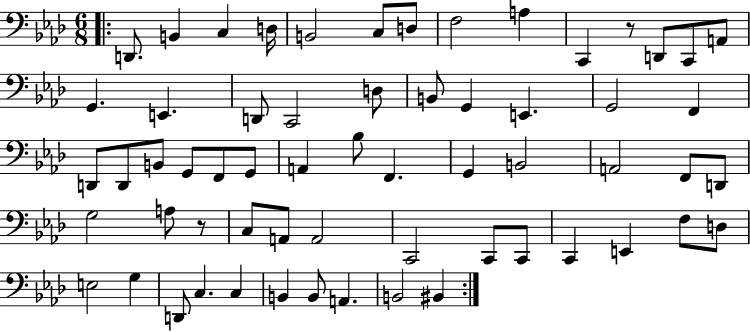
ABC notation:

X:1
T:
M:6/8
L:1/8
K:Ab clef=bass
|: =D,,3/2 =B,,2 C,2 =D,/2 | =B,,4 C, =D, | F,4 =A,2 | C,,2 z =D,, C,, =A,, |
G,,3 =E,,3 | =D,, C,,4 =D, | =B,, G,,2 =E,,3 | G,,4 F,,2 |
=D,, =D,, =B,, G,, F,, G,, | =A,,2 B, F,,3 | G,,2 =B,,4 | =A,,4 F,, =D,, |
G,4 =A, z | C, =A,, =A,,4 | C,,4 C,, C,, | C,,2 =E,,2 F, =D, |
=E,4 G,2 | =D,, C,3 C,2 | =B,,2 =B,, =A,,3 | =B,,4 ^B,,2 :|